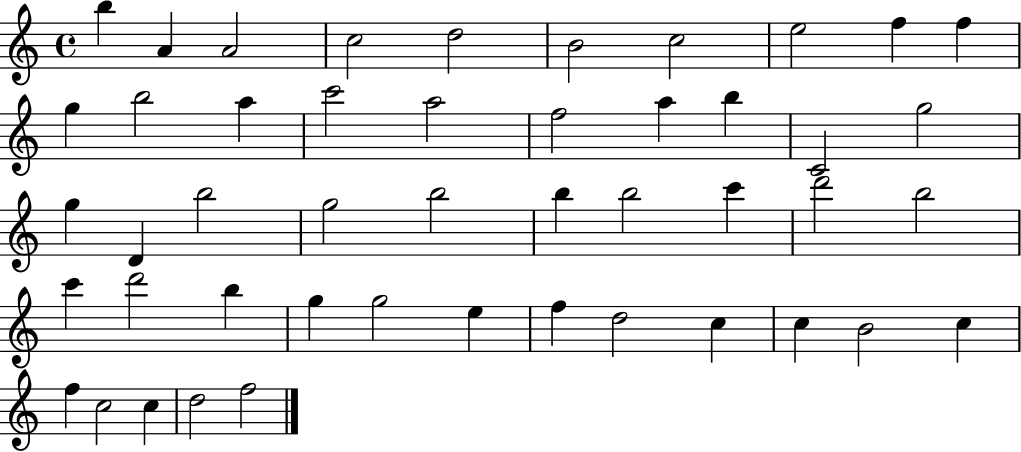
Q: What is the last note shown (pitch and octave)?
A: F5